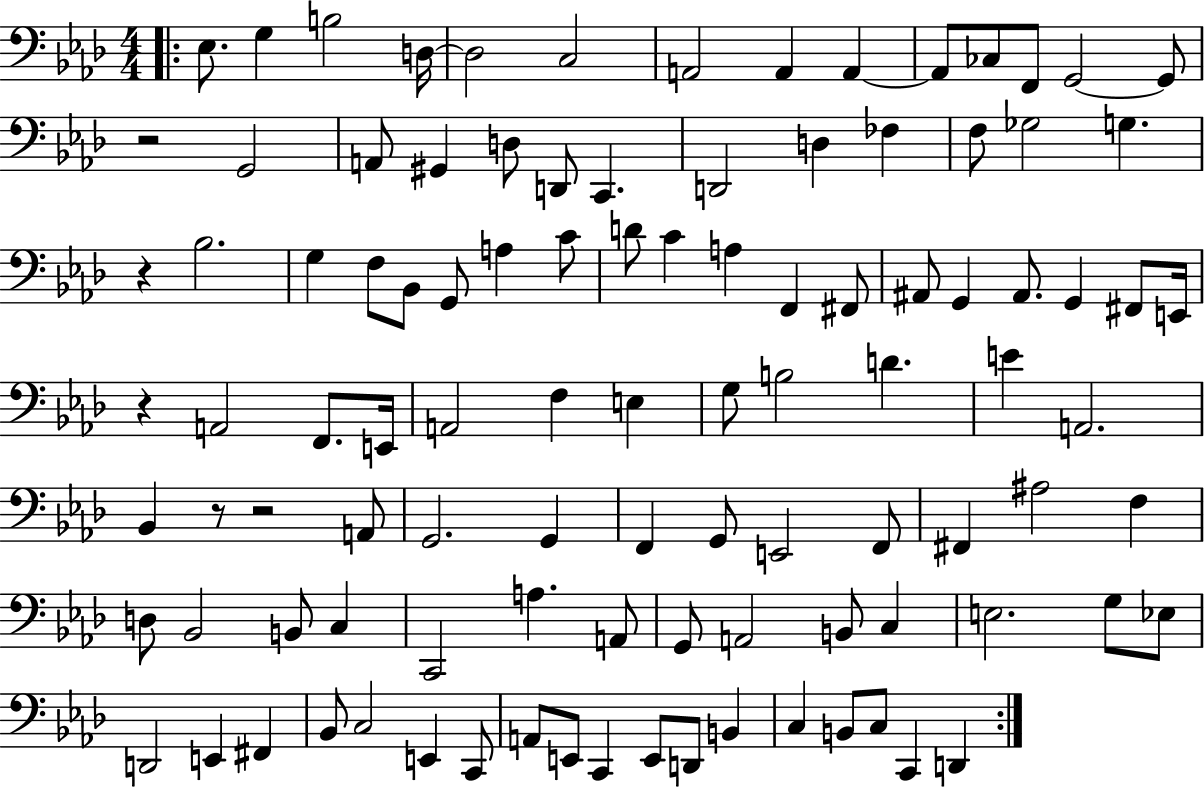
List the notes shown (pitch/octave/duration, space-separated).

Eb3/e. G3/q B3/h D3/s D3/h C3/h A2/h A2/q A2/q A2/e Cb3/e F2/e G2/h G2/e R/h G2/h A2/e G#2/q D3/e D2/e C2/q. D2/h D3/q Fb3/q F3/e Gb3/h G3/q. R/q Bb3/h. G3/q F3/e Bb2/e G2/e A3/q C4/e D4/e C4/q A3/q F2/q F#2/e A#2/e G2/q A#2/e. G2/q F#2/e E2/s R/q A2/h F2/e. E2/s A2/h F3/q E3/q G3/e B3/h D4/q. E4/q A2/h. Bb2/q R/e R/h A2/e G2/h. G2/q F2/q G2/e E2/h F2/e F#2/q A#3/h F3/q D3/e Bb2/h B2/e C3/q C2/h A3/q. A2/e G2/e A2/h B2/e C3/q E3/h. G3/e Eb3/e D2/h E2/q F#2/q Bb2/e C3/h E2/q C2/e A2/e E2/e C2/q E2/e D2/e B2/q C3/q B2/e C3/e C2/q D2/q